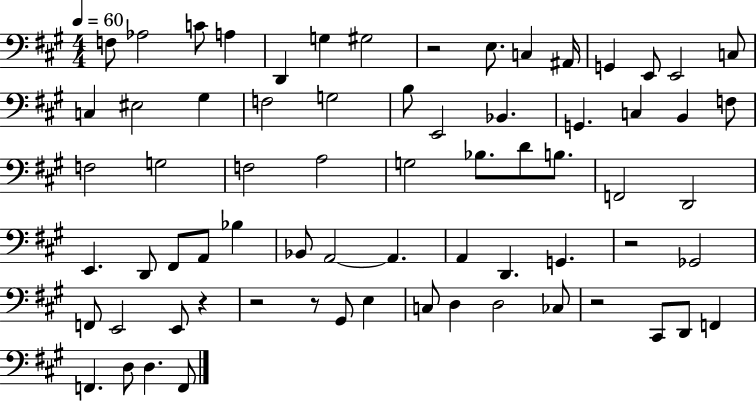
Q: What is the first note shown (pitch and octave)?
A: F3